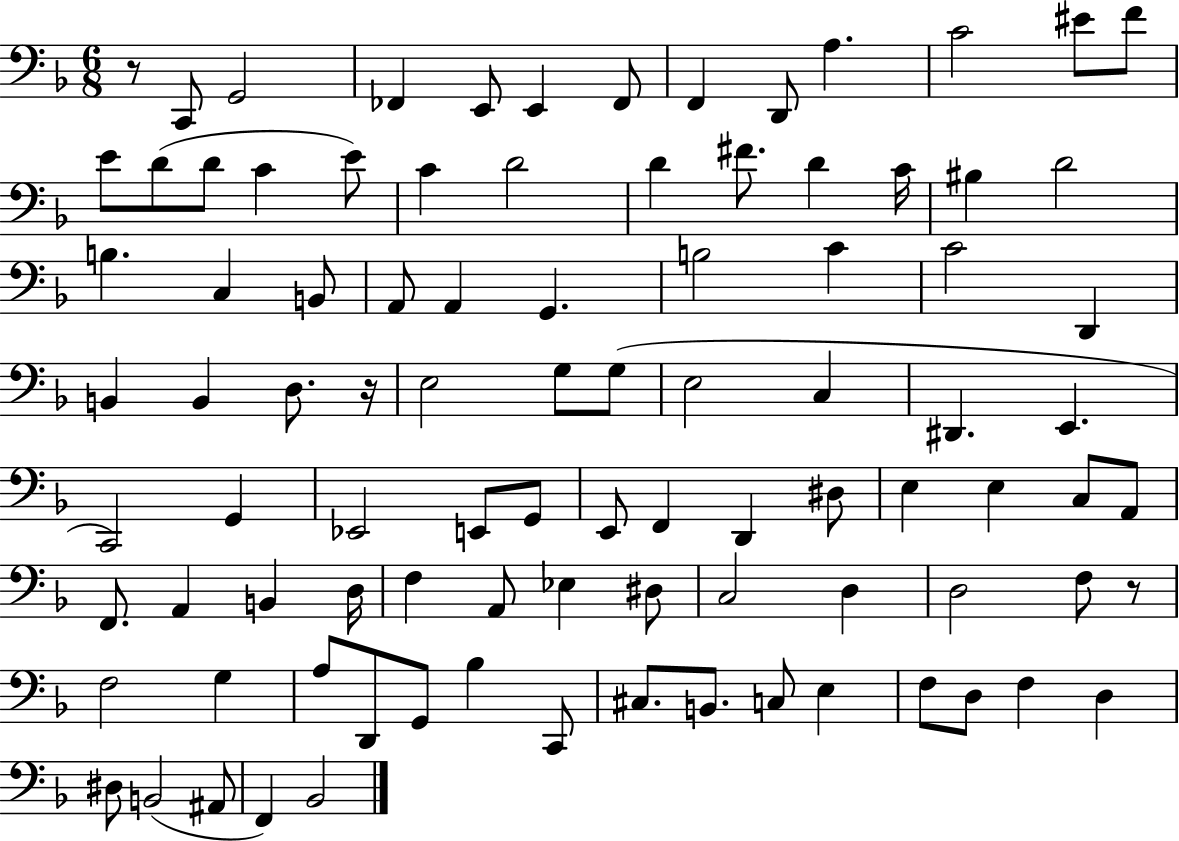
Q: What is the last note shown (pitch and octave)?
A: Bb2